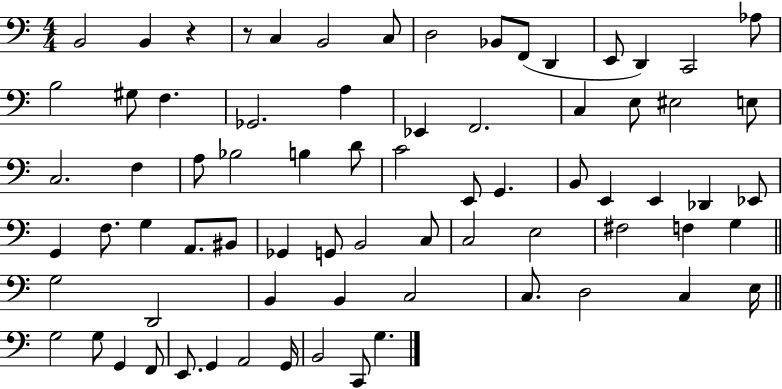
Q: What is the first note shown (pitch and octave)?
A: B2